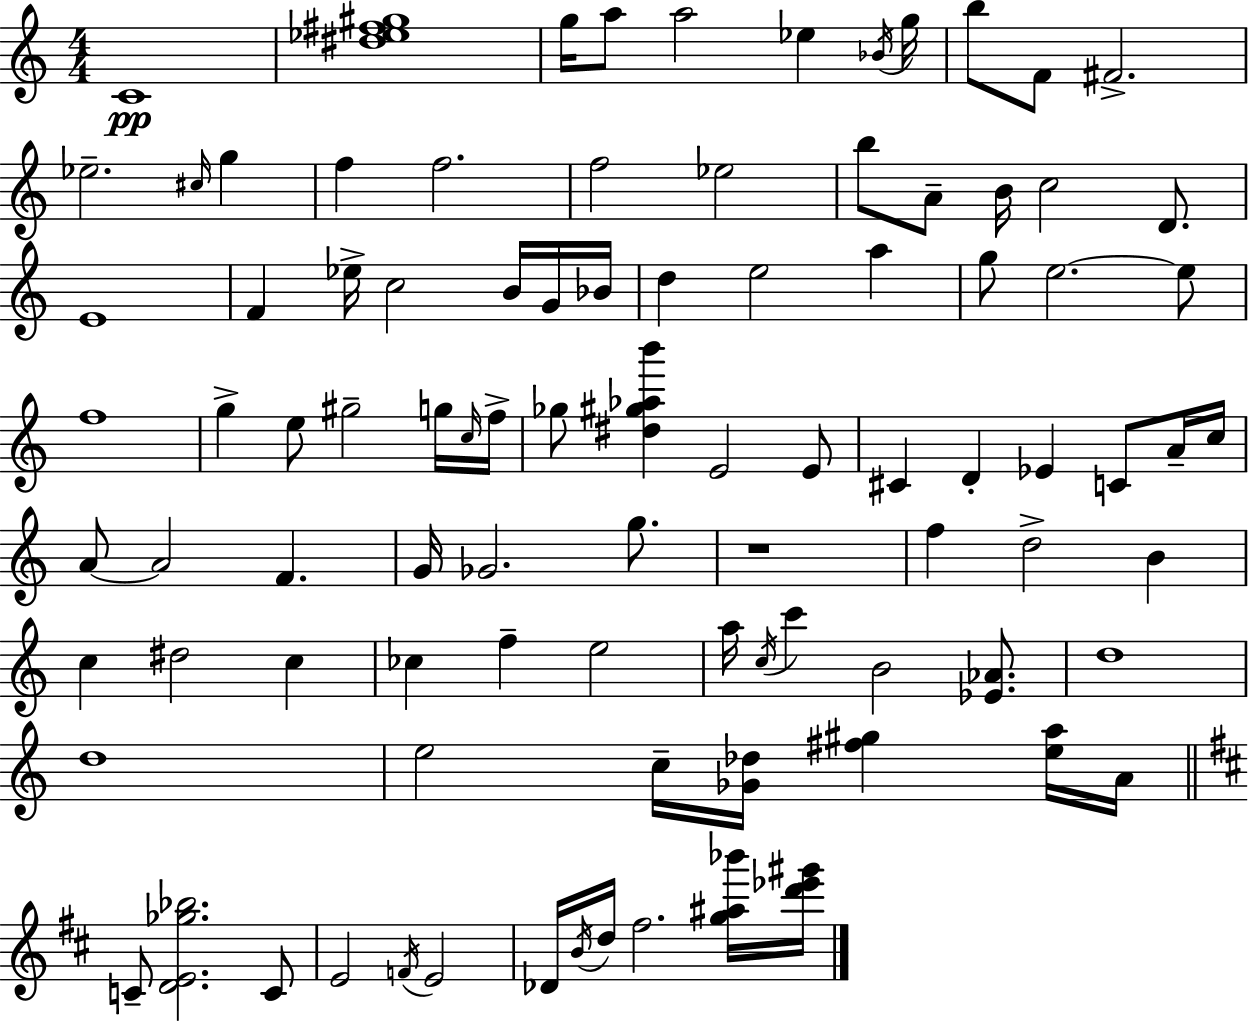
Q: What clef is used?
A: treble